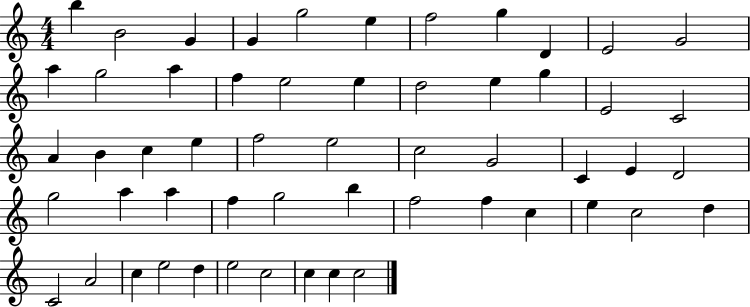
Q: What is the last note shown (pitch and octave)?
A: C5